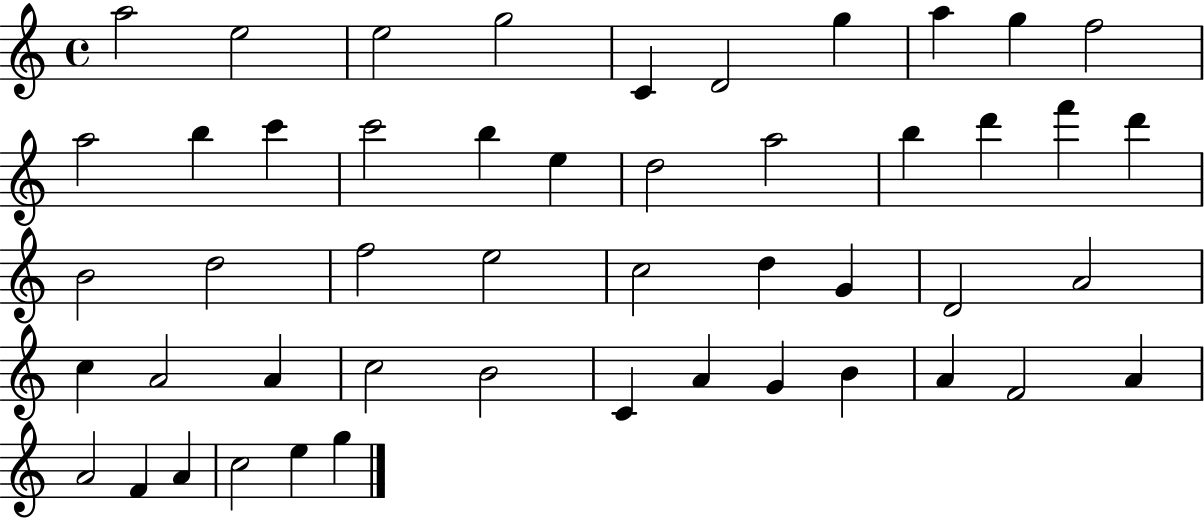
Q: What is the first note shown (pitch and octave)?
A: A5